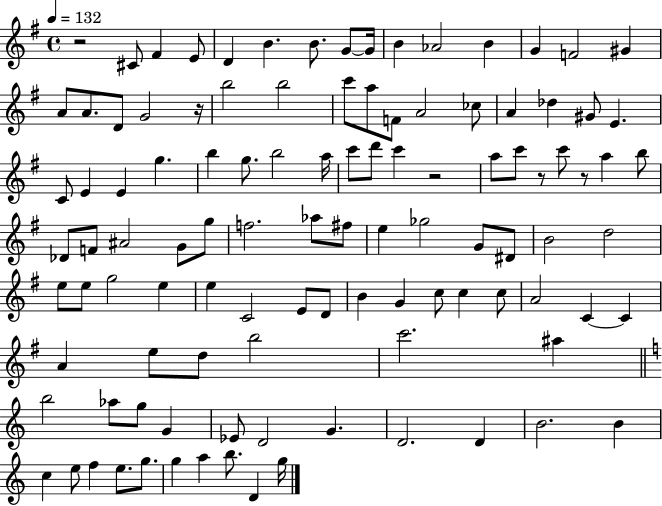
{
  \clef treble
  \time 4/4
  \defaultTimeSignature
  \key g \major
  \tempo 4 = 132
  r2 cis'8 fis'4 e'8 | d'4 b'4. b'8. g'8~ g'16 | b'4 aes'2 b'4 | g'4 f'2 gis'4 | \break a'8 a'8. d'8 g'2 r16 | b''2 b''2 | c'''8 a''8 f'8 a'2 ces''8 | a'4 des''4 gis'8 e'4. | \break c'8 e'4 e'4 g''4. | b''4 g''8. b''2 a''16 | c'''8 d'''8 c'''4 r2 | a''8 c'''8 r8 c'''8 r8 a''4 b''8 | \break des'8 f'8 ais'2 g'8 g''8 | f''2. aes''8 fis''8 | e''4 ges''2 g'8 dis'8 | b'2 d''2 | \break e''8 e''8 g''2 e''4 | e''4 c'2 e'8 d'8 | b'4 g'4 c''8 c''4 c''8 | a'2 c'4~ c'4 | \break a'4 e''8 d''8 b''2 | c'''2. ais''4 | \bar "||" \break \key c \major b''2 aes''8 g''8 g'4 | ees'8 d'2 g'4. | d'2. d'4 | b'2. b'4 | \break c''4 e''8 f''4 e''8. g''8. | g''4 a''4 b''8. d'4 g''16 | \bar "|."
}